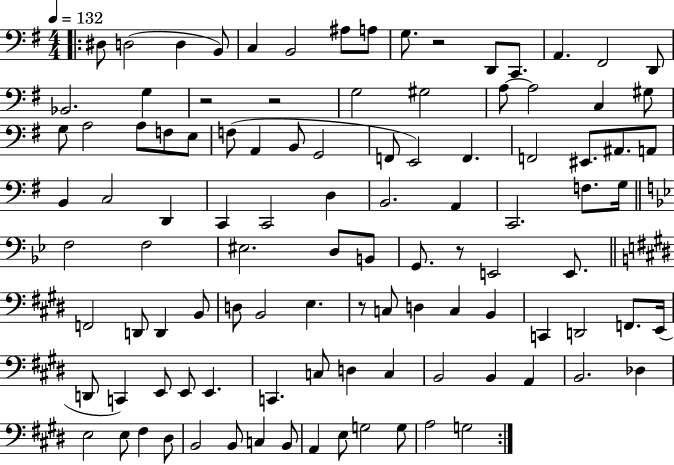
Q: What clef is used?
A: bass